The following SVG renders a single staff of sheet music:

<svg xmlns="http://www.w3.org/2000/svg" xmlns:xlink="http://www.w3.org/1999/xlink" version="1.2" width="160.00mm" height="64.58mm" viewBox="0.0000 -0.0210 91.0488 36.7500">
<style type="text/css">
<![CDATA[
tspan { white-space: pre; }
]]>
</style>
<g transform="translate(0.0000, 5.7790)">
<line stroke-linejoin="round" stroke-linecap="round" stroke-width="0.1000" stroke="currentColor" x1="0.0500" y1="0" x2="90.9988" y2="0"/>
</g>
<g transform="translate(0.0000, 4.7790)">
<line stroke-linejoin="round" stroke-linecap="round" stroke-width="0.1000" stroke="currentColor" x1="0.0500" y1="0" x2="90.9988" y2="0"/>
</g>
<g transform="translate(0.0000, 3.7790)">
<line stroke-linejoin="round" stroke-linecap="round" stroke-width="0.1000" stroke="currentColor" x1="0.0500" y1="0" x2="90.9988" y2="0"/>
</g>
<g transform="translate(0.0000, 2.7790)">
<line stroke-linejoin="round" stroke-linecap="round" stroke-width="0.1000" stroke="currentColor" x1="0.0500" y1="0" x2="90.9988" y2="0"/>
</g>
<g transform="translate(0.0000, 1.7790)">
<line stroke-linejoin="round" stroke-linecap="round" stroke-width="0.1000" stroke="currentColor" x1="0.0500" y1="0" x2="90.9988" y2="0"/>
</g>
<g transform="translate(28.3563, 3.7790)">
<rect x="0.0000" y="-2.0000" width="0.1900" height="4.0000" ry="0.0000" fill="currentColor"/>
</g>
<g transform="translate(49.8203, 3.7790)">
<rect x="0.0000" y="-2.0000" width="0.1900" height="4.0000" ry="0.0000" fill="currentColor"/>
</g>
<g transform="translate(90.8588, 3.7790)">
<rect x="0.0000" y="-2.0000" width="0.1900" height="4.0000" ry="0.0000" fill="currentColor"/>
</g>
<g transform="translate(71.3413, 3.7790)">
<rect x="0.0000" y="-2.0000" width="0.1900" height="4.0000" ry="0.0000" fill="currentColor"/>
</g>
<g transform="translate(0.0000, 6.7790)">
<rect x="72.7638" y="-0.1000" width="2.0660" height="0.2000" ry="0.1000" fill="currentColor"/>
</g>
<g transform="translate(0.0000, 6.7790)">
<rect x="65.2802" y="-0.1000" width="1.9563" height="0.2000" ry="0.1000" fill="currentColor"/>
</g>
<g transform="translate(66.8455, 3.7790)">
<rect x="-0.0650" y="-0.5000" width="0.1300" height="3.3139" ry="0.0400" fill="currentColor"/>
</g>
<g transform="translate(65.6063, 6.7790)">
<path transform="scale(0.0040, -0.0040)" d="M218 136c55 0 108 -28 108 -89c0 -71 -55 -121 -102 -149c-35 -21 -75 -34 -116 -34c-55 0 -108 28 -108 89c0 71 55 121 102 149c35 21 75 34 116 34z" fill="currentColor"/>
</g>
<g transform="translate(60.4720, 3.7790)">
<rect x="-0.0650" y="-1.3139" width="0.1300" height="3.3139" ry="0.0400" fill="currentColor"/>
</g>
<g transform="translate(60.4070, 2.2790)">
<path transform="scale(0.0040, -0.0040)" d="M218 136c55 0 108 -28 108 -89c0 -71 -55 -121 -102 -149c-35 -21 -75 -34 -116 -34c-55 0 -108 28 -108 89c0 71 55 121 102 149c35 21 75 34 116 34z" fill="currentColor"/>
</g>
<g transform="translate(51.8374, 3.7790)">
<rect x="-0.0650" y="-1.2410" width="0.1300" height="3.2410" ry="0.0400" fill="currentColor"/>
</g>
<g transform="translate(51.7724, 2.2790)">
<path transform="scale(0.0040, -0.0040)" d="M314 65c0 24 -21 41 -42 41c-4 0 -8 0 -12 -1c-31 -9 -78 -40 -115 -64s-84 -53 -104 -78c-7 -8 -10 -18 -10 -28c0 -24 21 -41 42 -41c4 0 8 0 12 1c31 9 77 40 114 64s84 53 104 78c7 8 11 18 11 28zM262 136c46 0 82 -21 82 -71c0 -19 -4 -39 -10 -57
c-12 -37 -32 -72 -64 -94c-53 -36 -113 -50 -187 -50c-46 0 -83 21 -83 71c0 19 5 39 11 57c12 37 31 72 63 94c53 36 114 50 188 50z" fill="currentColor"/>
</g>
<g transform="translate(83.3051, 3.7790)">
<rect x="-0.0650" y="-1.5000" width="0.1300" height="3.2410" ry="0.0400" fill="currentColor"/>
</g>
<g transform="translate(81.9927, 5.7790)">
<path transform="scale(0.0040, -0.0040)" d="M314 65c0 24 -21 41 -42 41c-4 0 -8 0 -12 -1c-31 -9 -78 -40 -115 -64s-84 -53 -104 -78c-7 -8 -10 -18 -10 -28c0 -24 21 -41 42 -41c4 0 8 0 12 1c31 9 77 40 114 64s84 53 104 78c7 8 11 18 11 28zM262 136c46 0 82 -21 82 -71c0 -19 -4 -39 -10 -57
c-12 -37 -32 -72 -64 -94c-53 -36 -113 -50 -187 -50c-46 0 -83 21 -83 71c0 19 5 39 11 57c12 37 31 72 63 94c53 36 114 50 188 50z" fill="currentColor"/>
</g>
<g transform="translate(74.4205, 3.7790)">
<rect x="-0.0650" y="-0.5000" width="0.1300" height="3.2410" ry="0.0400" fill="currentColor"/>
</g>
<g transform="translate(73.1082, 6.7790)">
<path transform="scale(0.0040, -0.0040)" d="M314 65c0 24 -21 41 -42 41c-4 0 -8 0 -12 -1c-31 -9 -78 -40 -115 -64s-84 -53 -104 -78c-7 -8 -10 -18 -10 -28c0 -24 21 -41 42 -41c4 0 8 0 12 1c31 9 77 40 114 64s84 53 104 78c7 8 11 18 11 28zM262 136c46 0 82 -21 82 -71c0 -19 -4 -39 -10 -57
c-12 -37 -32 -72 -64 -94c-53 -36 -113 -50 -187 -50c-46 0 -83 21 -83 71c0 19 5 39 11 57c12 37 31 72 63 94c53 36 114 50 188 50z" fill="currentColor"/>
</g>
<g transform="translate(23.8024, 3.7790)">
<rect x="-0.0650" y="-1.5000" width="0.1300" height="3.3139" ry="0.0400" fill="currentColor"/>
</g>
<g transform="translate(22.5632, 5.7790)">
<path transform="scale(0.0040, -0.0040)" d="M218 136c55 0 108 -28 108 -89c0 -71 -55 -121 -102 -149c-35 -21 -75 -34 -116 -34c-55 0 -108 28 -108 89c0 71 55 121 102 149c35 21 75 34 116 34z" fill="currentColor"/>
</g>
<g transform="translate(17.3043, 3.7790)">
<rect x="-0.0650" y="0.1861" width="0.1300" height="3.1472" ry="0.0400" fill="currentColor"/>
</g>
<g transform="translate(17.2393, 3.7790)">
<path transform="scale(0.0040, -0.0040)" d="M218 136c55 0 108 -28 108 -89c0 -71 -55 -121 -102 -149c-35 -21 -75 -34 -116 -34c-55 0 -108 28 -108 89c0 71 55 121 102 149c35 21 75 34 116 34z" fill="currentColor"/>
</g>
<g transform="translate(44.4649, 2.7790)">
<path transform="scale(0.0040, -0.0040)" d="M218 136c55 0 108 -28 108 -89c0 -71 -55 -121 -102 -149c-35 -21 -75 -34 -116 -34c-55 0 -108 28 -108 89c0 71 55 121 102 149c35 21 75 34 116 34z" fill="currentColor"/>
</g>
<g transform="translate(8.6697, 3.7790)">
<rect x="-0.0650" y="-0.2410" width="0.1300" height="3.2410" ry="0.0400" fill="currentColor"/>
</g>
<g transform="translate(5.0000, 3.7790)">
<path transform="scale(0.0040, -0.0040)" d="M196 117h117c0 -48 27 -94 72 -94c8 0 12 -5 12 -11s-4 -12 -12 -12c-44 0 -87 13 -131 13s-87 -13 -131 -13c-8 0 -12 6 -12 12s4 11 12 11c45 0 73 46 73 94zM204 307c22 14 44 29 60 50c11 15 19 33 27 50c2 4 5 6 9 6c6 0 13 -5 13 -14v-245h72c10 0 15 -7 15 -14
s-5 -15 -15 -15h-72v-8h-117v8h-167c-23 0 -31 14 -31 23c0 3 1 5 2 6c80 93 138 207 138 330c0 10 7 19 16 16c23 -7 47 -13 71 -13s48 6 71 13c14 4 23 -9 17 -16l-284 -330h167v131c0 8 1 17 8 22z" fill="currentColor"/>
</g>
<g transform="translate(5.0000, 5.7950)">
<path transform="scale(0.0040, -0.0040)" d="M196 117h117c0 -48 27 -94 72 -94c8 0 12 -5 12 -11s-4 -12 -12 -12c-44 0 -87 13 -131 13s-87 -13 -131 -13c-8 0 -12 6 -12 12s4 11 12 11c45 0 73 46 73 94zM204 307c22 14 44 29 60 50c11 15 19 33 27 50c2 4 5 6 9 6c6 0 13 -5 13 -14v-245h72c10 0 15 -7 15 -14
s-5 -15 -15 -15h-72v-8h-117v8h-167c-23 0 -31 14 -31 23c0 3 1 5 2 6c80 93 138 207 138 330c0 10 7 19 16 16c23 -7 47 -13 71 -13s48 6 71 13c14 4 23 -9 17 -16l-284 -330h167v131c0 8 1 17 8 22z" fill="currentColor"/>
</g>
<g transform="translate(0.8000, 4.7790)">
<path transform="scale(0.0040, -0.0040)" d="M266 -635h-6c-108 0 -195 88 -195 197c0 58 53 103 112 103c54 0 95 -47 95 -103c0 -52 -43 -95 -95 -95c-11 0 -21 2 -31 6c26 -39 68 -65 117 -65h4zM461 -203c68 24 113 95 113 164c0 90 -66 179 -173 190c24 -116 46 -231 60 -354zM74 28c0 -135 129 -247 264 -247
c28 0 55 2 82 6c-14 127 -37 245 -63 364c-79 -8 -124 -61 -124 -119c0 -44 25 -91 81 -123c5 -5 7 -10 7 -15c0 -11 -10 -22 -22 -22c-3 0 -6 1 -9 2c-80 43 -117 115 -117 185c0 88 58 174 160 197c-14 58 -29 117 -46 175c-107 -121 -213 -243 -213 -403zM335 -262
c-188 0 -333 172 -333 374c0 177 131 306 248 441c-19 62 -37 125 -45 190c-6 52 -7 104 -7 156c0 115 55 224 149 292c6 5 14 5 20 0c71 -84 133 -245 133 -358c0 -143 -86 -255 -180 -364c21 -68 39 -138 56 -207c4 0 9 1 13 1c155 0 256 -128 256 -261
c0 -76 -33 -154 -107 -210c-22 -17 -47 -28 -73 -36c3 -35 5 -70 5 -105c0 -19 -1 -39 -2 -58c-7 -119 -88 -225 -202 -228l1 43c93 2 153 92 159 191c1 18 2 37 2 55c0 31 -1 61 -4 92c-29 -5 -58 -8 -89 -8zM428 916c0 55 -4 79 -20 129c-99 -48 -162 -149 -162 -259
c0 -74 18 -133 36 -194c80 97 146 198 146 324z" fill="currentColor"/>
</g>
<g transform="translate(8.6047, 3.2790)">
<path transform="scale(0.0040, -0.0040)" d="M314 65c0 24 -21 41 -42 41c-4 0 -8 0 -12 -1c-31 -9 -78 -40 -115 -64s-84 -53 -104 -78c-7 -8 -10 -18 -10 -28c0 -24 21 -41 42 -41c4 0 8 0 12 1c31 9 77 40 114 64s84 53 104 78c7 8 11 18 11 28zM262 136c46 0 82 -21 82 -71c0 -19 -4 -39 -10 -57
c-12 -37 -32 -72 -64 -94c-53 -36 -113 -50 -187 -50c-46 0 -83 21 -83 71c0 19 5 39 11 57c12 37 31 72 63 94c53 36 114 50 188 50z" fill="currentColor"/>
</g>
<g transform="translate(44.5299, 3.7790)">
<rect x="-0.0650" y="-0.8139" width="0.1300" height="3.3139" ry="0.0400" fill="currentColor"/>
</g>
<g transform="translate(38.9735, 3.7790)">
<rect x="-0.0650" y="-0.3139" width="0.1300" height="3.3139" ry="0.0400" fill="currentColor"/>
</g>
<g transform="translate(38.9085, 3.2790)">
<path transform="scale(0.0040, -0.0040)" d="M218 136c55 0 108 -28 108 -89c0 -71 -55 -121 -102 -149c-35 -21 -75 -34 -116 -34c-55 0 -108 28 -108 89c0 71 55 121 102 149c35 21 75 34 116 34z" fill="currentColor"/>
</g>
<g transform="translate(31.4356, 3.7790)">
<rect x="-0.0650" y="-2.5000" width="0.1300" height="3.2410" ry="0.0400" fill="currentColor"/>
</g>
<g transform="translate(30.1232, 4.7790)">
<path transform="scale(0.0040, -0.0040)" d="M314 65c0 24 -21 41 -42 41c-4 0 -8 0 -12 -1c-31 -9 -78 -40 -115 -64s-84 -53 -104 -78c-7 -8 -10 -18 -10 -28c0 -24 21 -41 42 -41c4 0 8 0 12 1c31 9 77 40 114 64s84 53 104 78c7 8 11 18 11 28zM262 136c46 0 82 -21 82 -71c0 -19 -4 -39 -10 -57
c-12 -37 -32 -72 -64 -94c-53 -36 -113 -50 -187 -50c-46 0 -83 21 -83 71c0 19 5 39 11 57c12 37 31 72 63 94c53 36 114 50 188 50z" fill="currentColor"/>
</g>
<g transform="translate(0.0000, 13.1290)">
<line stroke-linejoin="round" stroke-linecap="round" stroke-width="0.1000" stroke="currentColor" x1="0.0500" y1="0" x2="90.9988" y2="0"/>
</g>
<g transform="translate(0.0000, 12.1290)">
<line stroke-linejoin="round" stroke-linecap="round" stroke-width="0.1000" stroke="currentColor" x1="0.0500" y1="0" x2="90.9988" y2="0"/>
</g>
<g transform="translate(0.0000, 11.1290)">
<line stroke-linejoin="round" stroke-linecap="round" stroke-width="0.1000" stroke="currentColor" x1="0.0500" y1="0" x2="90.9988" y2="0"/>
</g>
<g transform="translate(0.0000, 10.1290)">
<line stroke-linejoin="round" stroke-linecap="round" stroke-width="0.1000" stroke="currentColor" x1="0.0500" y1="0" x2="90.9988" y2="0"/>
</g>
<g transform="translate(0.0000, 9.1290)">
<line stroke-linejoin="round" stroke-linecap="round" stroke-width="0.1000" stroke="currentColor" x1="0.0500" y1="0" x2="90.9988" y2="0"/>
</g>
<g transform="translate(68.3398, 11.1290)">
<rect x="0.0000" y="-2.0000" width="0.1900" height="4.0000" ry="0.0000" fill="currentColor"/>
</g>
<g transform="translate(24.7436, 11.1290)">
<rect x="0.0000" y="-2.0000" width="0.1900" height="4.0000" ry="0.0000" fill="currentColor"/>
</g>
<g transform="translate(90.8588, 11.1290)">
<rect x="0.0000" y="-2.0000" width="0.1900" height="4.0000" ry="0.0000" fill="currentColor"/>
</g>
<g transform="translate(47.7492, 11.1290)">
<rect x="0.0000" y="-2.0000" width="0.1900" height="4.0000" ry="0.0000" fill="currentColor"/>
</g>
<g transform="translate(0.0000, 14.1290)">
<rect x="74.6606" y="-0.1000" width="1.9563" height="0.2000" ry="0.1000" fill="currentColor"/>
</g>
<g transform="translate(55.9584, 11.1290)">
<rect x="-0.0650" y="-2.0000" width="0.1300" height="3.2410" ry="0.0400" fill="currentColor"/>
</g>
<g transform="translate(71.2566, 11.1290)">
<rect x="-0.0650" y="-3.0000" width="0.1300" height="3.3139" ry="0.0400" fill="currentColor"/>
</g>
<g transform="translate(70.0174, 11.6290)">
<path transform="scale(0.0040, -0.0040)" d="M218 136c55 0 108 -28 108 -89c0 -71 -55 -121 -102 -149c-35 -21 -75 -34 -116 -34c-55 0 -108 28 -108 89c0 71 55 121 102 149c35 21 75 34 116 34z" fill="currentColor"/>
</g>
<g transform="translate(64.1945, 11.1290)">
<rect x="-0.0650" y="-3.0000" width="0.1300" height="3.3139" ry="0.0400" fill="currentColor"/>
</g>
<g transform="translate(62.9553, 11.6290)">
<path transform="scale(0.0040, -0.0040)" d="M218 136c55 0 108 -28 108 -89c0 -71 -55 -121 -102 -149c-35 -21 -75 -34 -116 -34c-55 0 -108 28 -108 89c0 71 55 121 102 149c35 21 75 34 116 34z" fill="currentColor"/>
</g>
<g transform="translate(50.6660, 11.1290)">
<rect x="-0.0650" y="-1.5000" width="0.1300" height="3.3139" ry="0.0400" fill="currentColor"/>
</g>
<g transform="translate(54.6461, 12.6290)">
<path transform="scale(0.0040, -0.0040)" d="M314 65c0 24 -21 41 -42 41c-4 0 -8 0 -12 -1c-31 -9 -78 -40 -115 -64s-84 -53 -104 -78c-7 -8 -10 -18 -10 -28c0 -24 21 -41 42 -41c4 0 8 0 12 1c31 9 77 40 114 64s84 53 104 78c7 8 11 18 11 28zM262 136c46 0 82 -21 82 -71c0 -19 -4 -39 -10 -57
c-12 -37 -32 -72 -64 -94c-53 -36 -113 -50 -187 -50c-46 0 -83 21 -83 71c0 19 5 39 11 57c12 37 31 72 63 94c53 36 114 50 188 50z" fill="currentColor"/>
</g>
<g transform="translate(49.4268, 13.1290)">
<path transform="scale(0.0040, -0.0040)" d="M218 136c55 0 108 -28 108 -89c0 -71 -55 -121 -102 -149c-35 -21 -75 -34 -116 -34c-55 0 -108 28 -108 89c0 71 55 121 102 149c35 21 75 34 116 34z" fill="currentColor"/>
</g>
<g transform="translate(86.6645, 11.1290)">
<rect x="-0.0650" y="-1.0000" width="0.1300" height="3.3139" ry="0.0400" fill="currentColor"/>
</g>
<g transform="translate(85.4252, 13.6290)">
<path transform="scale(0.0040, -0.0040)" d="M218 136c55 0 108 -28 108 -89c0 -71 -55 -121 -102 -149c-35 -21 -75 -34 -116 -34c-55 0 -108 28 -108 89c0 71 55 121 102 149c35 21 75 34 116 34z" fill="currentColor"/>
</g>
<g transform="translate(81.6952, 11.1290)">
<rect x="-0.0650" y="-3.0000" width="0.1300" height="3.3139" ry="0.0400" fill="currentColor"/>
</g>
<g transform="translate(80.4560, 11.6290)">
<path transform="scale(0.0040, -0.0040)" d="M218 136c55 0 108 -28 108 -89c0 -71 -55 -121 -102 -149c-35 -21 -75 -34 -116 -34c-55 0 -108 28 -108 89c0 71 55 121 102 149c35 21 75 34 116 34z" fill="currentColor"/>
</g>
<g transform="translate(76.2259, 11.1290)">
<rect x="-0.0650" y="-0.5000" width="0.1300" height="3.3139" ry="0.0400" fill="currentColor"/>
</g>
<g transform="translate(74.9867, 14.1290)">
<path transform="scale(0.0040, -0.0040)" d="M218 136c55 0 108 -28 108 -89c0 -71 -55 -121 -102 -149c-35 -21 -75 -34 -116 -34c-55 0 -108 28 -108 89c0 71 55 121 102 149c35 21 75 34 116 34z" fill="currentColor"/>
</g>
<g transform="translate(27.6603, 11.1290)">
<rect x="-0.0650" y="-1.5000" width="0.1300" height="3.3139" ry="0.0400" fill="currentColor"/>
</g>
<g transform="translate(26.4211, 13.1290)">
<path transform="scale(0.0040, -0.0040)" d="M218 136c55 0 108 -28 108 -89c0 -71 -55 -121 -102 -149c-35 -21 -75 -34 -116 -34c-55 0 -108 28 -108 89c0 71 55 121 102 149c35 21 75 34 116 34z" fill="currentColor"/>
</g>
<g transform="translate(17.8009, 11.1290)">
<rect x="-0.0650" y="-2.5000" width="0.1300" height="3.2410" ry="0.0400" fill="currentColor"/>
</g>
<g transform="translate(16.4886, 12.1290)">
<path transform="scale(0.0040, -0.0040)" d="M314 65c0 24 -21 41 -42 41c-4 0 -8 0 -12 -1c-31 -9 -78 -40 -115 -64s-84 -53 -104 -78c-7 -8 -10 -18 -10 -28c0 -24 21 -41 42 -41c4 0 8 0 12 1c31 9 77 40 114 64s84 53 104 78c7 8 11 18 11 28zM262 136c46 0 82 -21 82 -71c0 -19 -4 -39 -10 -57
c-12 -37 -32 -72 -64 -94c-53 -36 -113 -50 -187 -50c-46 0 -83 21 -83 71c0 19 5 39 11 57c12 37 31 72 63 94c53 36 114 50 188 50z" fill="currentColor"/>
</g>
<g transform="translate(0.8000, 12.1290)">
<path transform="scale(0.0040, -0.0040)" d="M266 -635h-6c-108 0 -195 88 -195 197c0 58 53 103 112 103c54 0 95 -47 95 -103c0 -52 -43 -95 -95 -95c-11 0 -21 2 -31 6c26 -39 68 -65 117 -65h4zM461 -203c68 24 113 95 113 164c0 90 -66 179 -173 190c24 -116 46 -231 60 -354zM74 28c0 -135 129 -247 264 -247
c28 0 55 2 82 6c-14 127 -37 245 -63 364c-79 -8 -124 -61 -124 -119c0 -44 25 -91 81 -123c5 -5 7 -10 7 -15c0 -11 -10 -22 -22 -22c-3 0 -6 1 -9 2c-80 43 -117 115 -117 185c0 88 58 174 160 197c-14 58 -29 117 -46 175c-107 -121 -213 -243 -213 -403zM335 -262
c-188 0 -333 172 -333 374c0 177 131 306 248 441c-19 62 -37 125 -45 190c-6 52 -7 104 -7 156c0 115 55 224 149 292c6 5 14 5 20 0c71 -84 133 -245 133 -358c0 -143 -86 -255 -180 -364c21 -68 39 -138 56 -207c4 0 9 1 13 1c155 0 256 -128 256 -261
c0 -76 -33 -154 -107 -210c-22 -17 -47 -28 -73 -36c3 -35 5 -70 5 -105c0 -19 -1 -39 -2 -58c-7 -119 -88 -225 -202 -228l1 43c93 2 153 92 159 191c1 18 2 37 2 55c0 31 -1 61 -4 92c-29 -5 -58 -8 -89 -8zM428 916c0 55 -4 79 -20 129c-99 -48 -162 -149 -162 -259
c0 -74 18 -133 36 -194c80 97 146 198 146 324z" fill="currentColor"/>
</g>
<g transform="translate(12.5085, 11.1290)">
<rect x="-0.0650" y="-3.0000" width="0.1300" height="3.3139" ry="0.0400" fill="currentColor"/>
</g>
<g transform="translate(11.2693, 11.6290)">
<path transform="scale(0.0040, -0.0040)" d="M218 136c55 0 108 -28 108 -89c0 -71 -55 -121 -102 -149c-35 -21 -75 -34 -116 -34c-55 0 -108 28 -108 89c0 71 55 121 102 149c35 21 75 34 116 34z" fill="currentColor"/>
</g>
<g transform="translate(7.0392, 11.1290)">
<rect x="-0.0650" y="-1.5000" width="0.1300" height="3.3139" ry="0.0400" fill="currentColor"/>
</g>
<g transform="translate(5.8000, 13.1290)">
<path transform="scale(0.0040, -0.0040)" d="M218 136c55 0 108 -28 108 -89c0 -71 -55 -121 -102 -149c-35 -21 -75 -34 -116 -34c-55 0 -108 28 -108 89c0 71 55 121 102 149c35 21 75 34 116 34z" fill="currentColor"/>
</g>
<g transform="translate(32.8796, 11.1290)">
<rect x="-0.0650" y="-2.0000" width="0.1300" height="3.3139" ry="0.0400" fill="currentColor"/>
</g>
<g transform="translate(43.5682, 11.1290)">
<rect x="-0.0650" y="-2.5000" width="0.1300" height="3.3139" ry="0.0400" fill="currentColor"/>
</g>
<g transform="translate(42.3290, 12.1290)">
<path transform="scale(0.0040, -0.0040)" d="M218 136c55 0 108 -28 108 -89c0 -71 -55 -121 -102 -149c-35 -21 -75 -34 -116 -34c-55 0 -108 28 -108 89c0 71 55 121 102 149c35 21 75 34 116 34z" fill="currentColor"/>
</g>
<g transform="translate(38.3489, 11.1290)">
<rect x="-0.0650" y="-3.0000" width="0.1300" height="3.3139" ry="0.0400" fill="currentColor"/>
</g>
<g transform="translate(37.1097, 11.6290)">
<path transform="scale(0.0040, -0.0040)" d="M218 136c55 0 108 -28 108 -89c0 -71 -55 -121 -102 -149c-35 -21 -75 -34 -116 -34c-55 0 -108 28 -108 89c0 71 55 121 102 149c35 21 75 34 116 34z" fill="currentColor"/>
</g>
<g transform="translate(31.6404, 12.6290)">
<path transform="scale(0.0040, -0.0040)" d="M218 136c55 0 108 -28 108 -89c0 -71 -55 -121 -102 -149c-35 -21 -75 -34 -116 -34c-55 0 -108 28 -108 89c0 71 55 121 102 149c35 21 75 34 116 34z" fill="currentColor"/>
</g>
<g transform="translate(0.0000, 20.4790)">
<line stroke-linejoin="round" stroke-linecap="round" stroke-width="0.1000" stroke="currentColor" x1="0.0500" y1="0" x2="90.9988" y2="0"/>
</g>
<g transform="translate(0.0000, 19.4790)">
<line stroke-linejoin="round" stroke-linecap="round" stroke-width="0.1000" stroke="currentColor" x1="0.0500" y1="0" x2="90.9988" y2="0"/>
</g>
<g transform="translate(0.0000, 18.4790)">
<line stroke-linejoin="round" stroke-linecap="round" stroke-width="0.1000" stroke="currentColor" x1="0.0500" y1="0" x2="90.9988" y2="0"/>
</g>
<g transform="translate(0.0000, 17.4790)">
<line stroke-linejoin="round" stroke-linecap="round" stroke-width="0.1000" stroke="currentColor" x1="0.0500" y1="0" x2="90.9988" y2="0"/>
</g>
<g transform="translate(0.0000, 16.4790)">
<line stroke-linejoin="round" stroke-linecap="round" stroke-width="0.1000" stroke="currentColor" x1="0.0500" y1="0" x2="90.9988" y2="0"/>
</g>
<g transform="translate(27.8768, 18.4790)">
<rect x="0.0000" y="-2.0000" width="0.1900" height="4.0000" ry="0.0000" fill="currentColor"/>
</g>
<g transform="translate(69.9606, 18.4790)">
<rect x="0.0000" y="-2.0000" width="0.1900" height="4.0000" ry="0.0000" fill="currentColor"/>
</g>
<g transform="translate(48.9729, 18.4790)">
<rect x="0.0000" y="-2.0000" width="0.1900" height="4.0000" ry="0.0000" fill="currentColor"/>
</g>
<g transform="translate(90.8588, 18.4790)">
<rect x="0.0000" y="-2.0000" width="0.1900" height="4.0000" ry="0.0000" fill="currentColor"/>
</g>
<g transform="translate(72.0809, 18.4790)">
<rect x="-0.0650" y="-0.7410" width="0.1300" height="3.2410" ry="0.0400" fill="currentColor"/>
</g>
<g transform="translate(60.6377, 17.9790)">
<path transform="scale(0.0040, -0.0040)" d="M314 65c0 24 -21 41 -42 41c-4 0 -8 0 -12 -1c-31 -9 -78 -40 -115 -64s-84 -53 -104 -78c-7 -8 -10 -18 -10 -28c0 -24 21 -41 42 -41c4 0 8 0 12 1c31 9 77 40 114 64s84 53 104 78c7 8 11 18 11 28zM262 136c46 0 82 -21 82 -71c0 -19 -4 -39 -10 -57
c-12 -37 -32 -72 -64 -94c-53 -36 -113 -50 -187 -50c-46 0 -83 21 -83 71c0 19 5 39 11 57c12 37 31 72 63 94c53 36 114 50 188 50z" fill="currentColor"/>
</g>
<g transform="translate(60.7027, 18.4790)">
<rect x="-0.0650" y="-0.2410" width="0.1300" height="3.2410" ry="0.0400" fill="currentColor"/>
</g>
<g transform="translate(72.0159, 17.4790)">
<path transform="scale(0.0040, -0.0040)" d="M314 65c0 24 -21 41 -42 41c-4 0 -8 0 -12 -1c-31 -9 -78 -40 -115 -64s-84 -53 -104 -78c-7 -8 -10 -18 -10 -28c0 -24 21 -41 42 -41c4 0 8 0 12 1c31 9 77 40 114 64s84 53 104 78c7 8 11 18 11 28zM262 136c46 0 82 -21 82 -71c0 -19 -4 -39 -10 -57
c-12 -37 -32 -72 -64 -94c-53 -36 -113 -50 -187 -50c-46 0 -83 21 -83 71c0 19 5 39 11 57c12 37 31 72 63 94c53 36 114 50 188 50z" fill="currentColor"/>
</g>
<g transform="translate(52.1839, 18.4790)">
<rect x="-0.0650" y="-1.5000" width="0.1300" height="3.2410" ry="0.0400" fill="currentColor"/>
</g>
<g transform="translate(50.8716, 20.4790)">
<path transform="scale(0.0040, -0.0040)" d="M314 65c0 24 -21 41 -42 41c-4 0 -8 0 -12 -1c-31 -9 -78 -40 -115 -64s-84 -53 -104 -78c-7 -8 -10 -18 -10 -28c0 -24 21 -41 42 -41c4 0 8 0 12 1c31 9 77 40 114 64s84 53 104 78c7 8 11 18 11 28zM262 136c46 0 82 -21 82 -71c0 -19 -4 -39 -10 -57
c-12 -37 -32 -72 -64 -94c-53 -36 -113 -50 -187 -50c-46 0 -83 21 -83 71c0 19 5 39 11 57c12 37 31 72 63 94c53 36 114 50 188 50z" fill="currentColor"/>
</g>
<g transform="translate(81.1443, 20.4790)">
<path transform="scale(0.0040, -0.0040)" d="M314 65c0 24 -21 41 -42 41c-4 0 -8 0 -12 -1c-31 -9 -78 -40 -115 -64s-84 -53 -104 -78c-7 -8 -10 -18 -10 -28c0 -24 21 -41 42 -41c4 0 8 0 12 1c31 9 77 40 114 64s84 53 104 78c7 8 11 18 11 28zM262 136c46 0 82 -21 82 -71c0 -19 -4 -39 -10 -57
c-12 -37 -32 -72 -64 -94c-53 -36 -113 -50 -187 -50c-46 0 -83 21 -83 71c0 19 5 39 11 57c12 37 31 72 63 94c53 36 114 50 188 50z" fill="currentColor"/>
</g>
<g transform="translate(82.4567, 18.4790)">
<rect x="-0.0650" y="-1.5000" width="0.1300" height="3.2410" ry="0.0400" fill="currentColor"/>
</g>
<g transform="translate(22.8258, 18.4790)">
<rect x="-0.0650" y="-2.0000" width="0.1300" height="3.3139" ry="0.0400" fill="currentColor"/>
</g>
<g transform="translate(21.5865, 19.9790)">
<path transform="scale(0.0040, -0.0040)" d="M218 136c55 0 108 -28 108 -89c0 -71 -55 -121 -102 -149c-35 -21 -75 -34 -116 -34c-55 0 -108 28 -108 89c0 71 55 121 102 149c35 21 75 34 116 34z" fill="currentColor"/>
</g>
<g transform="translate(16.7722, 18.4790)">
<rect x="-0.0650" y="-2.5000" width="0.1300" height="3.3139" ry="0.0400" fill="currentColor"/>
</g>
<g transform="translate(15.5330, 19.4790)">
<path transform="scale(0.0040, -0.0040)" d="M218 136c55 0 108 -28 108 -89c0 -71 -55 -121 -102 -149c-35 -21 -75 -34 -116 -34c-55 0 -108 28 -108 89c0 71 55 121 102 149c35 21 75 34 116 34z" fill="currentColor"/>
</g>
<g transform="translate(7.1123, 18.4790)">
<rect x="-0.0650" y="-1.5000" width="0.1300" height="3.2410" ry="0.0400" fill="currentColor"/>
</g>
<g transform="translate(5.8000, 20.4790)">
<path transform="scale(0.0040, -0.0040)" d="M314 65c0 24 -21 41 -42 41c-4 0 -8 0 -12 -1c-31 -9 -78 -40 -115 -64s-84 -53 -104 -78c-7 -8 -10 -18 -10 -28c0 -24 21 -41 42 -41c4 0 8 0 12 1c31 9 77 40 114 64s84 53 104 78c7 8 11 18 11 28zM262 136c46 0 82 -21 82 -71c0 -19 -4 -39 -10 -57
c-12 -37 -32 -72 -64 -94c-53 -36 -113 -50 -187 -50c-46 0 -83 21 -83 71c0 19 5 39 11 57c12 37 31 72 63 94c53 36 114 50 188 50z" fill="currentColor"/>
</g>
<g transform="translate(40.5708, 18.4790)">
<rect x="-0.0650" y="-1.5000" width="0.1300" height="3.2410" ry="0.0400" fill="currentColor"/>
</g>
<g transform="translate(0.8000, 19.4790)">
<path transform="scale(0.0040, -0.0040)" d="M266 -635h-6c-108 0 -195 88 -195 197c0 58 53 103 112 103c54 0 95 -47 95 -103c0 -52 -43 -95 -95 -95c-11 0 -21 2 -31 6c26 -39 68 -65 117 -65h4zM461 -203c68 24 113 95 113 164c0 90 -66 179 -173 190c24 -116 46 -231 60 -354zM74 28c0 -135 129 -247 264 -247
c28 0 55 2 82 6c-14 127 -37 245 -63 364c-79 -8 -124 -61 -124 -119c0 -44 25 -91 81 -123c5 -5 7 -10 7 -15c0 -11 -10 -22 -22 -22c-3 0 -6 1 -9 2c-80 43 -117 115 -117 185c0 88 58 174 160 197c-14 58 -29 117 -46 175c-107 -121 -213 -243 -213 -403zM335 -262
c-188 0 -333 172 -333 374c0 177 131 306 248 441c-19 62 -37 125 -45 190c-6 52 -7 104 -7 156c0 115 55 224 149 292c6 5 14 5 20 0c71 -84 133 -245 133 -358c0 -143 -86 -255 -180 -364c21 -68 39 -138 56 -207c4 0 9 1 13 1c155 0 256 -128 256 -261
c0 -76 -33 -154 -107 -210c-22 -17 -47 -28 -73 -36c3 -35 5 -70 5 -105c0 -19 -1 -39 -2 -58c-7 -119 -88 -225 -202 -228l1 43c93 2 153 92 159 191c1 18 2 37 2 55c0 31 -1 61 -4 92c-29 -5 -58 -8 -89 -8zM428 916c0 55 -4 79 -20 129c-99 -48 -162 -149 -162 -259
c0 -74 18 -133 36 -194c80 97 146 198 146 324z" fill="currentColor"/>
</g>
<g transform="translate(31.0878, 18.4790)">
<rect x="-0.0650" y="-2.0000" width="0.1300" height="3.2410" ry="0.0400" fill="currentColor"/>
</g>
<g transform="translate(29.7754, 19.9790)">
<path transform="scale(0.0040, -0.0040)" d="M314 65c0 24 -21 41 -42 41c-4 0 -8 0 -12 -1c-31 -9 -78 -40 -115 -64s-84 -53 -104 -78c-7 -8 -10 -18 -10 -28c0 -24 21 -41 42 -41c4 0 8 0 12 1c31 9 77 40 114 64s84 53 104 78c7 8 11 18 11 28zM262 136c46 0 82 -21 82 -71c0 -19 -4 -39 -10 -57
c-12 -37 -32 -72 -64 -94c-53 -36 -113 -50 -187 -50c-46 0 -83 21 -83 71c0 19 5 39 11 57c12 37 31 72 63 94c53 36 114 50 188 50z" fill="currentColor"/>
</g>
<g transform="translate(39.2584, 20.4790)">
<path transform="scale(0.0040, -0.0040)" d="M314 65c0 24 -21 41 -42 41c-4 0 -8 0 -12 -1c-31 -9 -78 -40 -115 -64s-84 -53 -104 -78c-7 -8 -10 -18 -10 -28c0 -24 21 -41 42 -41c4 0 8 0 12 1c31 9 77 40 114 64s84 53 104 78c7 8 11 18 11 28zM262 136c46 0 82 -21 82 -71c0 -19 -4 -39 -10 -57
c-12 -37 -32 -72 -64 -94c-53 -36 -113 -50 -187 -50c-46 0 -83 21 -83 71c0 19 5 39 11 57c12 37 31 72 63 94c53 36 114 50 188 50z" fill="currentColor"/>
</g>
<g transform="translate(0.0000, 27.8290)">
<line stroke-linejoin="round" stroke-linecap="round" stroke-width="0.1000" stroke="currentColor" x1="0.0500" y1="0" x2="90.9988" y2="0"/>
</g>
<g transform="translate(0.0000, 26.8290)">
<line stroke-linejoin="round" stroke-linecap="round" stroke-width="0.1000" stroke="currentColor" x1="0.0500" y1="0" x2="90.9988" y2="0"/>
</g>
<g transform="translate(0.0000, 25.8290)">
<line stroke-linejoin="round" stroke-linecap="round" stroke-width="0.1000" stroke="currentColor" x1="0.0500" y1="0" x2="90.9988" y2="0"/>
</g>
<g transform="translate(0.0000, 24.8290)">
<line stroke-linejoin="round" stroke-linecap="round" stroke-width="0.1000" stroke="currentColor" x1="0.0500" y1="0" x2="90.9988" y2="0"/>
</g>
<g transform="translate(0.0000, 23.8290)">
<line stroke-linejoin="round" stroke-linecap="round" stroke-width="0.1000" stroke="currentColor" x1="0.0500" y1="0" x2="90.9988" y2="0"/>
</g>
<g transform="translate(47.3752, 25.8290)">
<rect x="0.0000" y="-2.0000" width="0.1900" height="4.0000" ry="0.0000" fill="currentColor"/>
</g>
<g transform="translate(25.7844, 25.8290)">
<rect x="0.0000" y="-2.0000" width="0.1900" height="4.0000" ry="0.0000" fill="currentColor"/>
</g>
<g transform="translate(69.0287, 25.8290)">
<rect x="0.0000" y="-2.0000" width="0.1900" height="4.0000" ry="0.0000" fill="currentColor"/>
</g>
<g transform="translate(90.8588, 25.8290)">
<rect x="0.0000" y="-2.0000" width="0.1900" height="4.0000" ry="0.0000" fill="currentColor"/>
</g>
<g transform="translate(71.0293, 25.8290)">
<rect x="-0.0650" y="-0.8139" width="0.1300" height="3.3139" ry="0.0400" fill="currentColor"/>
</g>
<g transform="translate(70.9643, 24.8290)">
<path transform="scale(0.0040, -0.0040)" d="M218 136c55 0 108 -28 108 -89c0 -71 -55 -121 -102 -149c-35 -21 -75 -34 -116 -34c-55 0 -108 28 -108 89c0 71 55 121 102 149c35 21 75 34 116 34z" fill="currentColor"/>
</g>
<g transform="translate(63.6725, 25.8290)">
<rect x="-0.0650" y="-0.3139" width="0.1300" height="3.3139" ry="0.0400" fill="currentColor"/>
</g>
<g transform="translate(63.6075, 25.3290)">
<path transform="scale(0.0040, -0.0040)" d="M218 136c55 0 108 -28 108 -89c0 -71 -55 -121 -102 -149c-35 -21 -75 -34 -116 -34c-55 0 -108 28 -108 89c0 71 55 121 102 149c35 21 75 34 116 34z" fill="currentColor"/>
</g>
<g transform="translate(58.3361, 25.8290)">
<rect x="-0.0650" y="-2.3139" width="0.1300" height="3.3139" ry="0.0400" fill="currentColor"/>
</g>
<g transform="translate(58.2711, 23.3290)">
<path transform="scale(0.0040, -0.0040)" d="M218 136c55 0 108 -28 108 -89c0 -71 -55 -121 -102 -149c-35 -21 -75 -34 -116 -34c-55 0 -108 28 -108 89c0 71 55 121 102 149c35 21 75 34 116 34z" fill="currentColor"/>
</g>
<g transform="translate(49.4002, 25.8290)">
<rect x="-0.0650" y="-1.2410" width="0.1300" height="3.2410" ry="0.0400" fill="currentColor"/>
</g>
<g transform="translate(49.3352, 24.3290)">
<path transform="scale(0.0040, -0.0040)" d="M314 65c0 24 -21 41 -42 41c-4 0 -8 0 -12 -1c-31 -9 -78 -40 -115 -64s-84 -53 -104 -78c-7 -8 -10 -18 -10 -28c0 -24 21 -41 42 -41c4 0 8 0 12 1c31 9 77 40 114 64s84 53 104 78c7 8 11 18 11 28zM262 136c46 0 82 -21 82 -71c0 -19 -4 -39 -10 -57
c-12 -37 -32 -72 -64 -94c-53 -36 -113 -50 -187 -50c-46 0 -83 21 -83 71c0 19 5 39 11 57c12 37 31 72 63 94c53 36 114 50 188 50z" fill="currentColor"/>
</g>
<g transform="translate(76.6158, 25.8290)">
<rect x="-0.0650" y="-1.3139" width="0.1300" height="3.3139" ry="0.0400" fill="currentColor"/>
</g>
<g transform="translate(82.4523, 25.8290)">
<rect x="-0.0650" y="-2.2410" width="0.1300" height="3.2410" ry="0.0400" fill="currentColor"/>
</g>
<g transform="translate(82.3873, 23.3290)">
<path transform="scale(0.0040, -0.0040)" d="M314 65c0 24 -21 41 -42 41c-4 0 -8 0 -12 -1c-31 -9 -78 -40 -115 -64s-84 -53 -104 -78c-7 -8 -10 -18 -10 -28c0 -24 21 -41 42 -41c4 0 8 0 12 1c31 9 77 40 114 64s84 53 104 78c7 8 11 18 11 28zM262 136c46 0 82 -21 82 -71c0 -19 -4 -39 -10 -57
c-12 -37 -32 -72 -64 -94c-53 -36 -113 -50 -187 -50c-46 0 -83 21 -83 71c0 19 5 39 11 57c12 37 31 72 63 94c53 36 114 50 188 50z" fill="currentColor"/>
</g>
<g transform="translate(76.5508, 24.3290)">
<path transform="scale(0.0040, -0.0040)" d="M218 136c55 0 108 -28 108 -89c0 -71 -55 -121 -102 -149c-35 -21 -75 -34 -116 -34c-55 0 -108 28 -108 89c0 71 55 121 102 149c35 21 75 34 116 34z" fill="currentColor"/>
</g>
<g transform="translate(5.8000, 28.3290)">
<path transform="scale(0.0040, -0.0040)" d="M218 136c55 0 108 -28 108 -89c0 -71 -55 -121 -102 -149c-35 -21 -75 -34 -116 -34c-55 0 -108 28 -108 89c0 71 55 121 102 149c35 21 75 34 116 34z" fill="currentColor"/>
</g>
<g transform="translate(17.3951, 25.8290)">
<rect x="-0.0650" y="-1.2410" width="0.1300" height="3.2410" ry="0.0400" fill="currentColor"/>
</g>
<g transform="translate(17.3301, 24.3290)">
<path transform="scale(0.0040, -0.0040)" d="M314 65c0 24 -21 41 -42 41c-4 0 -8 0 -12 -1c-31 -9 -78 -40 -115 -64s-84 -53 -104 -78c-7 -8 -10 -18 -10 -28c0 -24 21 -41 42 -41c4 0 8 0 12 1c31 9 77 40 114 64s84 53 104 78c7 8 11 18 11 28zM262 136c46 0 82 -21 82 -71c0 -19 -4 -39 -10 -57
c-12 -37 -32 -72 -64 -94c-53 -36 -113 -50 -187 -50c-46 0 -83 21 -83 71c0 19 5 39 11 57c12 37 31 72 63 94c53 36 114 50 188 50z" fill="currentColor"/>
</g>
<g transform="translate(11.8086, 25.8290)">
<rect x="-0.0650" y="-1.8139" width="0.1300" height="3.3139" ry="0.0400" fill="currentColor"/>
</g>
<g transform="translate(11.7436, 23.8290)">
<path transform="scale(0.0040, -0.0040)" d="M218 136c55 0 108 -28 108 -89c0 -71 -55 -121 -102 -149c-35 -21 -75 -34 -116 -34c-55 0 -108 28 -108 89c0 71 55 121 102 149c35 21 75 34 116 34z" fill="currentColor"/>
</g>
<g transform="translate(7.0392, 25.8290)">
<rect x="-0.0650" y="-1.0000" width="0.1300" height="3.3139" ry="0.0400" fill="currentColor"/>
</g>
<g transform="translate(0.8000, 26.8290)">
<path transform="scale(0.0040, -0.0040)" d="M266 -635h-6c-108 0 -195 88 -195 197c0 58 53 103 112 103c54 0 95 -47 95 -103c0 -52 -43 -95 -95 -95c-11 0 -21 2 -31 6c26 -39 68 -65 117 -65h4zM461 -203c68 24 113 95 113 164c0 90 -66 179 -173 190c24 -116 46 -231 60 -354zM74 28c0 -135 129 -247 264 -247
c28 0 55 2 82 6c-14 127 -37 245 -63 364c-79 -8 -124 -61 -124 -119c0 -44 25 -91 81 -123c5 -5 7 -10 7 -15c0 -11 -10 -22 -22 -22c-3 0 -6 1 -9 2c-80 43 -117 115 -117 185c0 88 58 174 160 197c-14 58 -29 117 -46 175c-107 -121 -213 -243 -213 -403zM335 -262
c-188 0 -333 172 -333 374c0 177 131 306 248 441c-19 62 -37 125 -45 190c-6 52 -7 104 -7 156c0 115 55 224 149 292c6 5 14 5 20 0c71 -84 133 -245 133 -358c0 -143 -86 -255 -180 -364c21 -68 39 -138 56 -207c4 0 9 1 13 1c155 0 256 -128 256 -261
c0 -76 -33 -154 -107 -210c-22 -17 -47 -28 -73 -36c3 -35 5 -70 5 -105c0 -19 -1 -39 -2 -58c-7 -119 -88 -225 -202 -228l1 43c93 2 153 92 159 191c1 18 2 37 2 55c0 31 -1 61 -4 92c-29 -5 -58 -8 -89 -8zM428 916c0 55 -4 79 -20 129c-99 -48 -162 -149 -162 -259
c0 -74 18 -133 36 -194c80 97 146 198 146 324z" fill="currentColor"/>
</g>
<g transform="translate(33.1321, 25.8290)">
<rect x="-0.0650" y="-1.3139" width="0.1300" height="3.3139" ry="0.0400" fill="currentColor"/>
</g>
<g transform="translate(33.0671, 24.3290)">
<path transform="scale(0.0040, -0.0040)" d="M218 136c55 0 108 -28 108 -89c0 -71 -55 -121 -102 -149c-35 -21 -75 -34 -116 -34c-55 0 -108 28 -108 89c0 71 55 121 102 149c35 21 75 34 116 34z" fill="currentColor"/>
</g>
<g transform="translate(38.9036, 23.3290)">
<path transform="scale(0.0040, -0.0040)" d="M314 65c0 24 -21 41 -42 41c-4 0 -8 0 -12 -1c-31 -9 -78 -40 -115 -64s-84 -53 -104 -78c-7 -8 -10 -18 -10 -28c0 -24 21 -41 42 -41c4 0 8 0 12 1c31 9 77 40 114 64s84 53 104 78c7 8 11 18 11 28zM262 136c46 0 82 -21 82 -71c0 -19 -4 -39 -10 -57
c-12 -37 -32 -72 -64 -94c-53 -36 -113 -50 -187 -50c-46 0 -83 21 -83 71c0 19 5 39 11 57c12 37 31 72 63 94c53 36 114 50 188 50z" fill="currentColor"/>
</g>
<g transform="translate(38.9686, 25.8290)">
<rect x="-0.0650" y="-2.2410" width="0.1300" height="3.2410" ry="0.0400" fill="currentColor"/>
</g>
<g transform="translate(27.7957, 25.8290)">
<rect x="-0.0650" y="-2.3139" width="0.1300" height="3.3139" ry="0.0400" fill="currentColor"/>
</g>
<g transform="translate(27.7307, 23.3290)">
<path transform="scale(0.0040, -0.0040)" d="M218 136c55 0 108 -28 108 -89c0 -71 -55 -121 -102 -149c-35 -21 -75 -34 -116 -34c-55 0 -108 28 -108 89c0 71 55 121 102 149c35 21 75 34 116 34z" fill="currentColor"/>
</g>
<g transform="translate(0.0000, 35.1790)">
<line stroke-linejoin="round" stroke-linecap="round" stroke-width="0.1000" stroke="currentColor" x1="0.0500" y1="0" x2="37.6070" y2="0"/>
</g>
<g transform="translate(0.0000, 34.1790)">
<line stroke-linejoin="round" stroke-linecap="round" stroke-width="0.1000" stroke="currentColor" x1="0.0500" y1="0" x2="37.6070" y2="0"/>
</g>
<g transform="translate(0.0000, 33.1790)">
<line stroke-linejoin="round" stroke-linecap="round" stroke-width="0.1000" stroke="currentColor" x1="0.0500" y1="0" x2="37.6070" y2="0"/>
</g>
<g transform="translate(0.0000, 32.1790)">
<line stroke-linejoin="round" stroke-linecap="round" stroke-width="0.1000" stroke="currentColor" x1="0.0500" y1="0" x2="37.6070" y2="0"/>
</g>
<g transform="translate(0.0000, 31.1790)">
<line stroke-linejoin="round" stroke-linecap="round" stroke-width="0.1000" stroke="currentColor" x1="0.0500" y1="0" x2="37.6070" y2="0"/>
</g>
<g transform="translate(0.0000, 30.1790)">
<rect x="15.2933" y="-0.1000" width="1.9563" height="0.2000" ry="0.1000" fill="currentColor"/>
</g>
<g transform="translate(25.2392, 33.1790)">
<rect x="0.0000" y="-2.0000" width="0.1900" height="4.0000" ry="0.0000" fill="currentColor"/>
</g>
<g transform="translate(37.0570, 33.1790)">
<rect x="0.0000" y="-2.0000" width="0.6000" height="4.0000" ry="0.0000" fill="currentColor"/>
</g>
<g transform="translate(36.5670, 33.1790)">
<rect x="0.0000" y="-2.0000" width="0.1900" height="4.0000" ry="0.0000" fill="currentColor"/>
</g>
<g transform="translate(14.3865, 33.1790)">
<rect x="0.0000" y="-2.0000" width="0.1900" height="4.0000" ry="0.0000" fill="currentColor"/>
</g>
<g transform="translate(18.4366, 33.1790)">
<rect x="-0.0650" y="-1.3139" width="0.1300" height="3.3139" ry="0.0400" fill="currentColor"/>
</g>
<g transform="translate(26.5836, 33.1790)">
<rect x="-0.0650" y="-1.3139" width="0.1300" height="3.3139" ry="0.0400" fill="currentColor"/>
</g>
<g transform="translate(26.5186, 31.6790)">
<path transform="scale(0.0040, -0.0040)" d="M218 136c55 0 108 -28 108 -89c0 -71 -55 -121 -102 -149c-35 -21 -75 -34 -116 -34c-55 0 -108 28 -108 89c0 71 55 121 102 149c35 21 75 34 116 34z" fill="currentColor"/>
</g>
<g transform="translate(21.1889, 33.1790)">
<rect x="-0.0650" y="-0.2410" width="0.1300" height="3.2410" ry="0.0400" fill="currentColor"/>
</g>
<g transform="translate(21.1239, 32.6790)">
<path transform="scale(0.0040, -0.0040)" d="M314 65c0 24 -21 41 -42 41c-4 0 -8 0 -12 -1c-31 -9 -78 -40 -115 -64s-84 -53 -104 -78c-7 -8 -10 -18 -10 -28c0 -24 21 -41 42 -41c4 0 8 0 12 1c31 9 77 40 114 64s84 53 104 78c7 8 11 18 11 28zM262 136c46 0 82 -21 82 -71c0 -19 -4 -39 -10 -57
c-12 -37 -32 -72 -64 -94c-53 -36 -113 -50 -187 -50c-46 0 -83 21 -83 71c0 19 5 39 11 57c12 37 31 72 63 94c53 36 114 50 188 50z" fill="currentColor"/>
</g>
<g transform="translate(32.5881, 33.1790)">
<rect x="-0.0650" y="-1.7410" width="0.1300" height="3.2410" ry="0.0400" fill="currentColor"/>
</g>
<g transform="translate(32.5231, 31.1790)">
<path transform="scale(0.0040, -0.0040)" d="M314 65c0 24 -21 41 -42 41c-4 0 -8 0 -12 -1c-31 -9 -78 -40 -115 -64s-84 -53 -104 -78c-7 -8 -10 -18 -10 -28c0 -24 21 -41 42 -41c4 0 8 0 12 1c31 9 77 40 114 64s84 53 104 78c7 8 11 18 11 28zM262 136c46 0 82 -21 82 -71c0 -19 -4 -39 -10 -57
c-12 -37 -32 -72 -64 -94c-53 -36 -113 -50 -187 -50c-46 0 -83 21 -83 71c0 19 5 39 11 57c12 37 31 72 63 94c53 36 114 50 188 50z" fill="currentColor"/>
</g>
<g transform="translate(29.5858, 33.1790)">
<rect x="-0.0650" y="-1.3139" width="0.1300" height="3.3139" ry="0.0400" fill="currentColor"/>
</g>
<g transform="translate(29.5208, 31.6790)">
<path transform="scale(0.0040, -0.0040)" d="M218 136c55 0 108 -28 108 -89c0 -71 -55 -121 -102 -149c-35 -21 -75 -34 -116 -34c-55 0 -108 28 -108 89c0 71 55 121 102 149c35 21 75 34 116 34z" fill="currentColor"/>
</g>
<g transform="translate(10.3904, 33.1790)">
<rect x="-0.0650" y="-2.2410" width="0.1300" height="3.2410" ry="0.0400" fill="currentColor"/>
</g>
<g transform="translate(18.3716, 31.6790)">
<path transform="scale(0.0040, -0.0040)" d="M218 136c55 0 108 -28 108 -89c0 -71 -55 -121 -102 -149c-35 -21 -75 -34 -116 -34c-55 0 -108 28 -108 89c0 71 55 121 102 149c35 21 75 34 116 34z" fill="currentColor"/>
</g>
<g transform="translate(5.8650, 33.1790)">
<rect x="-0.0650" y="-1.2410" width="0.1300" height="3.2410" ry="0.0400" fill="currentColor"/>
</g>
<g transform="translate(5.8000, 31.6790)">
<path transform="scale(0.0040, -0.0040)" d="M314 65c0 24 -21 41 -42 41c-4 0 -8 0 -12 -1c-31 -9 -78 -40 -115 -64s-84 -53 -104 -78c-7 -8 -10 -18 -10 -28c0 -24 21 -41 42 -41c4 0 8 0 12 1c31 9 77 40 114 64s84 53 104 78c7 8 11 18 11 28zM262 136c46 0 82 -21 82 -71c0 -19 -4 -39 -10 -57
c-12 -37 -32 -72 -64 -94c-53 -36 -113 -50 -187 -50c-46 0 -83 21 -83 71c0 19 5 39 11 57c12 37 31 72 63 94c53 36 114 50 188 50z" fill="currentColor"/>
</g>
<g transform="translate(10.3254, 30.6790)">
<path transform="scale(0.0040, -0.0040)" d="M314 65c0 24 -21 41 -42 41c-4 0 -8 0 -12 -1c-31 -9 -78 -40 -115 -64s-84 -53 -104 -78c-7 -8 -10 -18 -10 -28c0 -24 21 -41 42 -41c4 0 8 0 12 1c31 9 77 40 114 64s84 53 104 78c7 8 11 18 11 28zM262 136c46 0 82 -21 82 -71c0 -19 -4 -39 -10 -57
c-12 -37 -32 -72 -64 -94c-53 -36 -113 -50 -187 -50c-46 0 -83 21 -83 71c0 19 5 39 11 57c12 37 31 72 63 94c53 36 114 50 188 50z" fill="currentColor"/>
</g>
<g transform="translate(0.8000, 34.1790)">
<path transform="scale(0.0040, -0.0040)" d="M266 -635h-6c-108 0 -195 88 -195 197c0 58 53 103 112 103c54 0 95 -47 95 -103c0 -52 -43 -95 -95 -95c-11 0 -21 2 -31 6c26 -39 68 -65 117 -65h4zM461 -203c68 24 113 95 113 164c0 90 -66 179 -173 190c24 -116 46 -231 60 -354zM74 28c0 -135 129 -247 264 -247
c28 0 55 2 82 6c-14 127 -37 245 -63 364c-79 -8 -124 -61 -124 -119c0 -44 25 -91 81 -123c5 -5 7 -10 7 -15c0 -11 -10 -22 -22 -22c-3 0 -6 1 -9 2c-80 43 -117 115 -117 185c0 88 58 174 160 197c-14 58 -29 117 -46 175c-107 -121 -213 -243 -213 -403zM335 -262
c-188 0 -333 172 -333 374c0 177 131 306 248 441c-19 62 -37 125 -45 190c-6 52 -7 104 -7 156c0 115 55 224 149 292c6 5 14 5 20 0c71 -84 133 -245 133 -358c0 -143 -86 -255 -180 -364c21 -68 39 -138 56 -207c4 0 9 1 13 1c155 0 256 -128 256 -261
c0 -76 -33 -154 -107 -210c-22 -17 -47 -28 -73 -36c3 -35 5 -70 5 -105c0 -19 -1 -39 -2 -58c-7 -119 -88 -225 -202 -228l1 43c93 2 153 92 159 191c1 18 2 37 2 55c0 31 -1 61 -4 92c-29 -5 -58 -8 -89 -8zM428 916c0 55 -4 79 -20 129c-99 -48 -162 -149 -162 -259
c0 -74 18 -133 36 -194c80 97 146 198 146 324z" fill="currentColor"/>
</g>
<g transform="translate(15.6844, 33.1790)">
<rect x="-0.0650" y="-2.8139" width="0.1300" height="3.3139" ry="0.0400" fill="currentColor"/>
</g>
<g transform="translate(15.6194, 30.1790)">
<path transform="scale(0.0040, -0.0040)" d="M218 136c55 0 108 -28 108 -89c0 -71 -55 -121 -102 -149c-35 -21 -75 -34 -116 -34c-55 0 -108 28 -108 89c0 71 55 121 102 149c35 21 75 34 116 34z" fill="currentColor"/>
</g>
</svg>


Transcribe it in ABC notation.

X:1
T:
M:4/4
L:1/8
K:C
c4 B2 E2 | G4 c2 d2 | e4 e2 C2 | C4 E4 |
E2 A2 G4 | E2 F2 A2 G2 | E2 F4 A2 | A2 C2 A2 D2 |
E4 G2 F2 | F4 E4 | E4 c4 | d4 E4 |
D2 f2 e4 | g2 e2 g4 | e4 g2 c2 | d2 e2 g4 |
e4 g4 | a2 e2 c4 | e2 e2 f4 |]